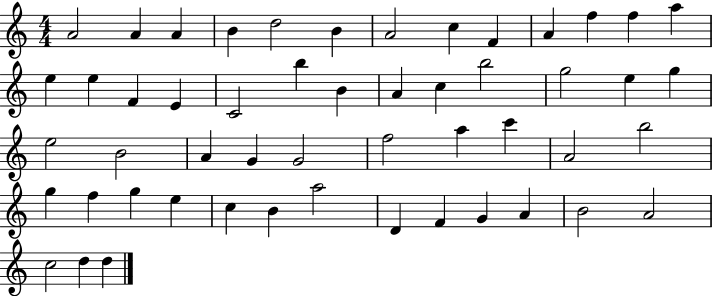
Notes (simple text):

A4/h A4/q A4/q B4/q D5/h B4/q A4/h C5/q F4/q A4/q F5/q F5/q A5/q E5/q E5/q F4/q E4/q C4/h B5/q B4/q A4/q C5/q B5/h G5/h E5/q G5/q E5/h B4/h A4/q G4/q G4/h F5/h A5/q C6/q A4/h B5/h G5/q F5/q G5/q E5/q C5/q B4/q A5/h D4/q F4/q G4/q A4/q B4/h A4/h C5/h D5/q D5/q